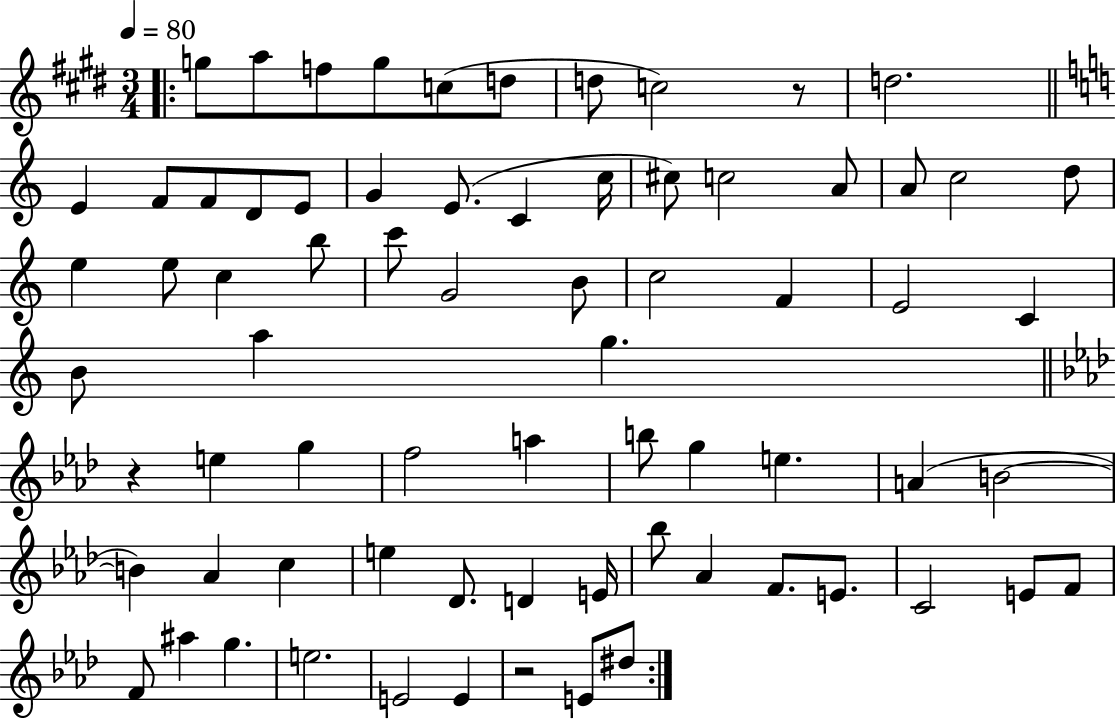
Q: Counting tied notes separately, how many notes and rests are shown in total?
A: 72